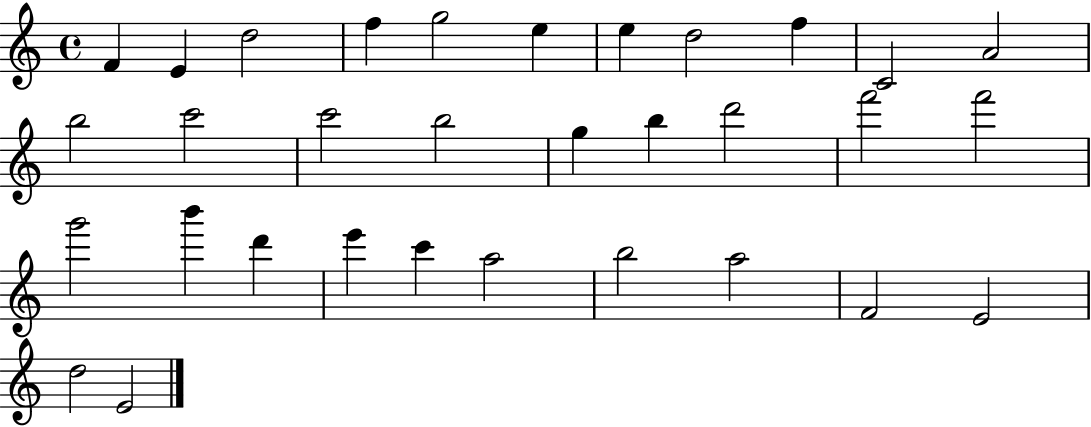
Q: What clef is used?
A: treble